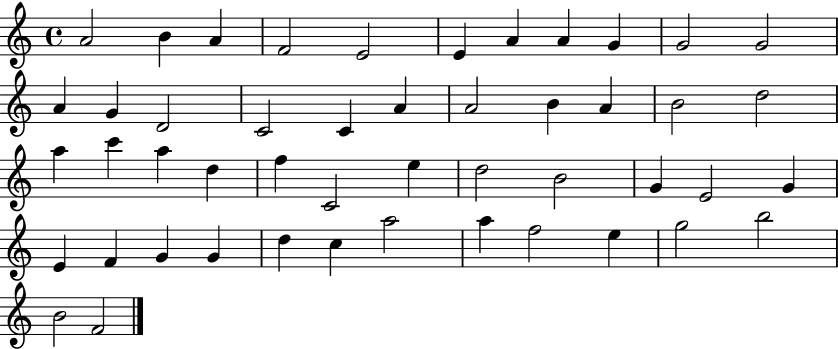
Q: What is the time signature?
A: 4/4